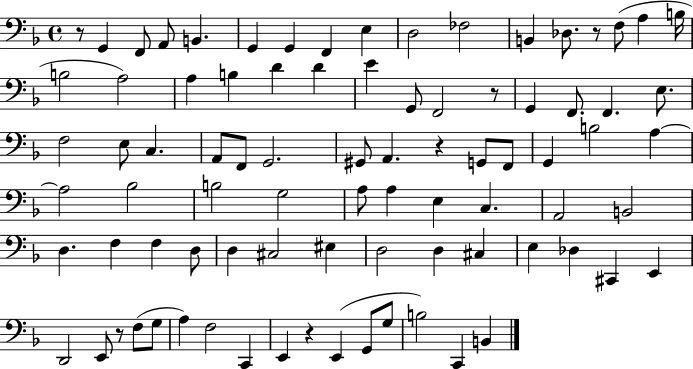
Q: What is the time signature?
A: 4/4